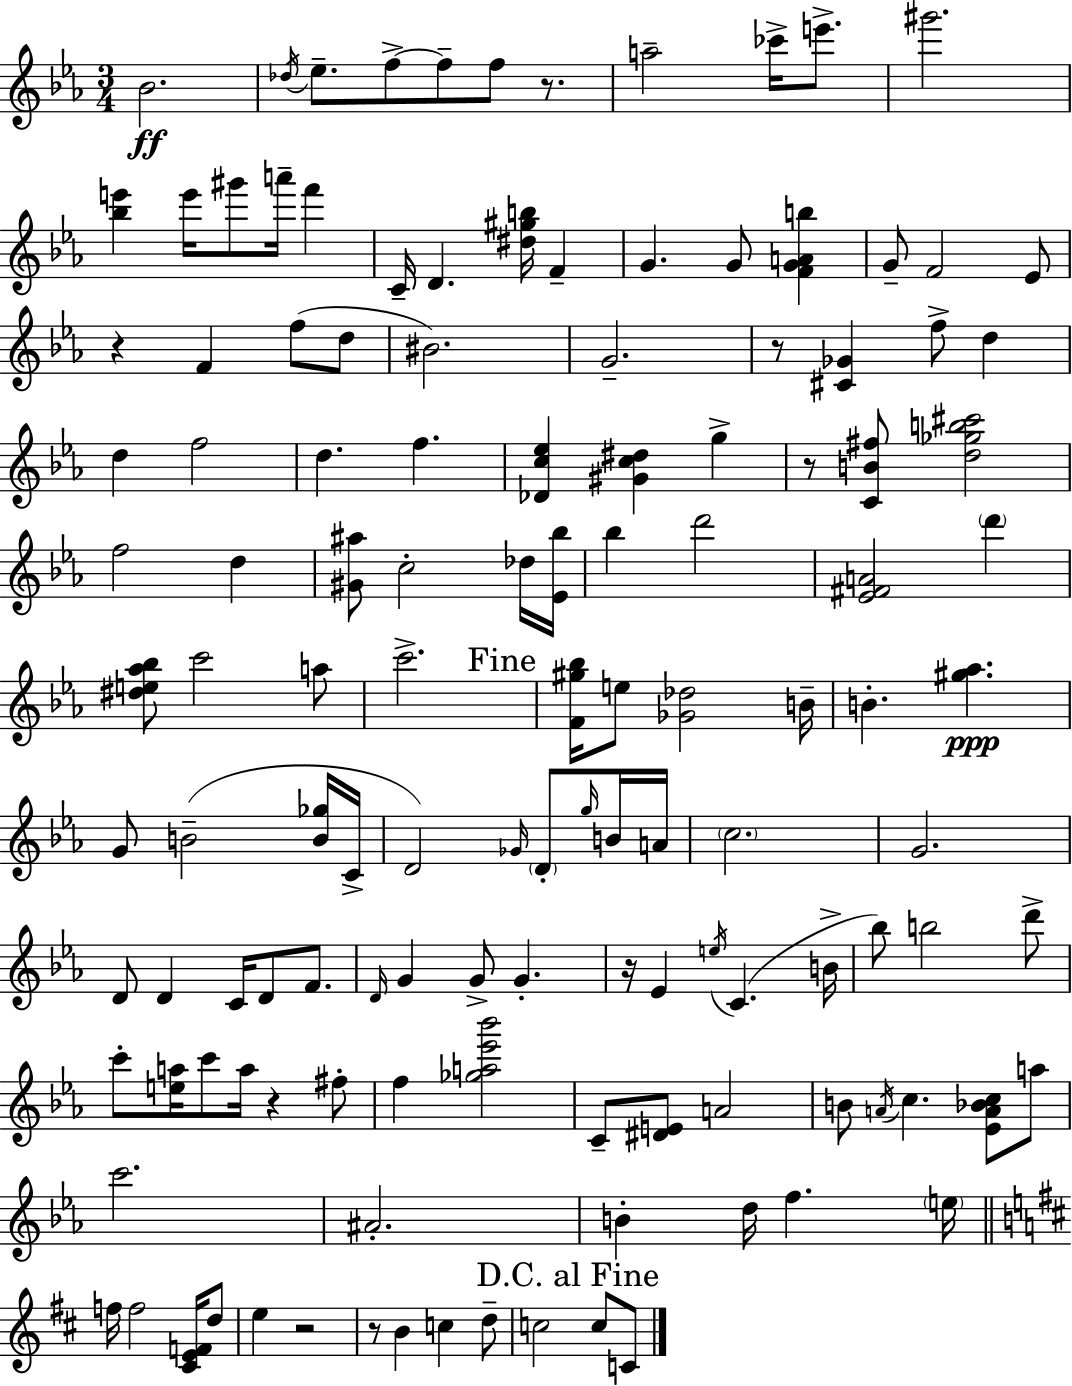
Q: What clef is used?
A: treble